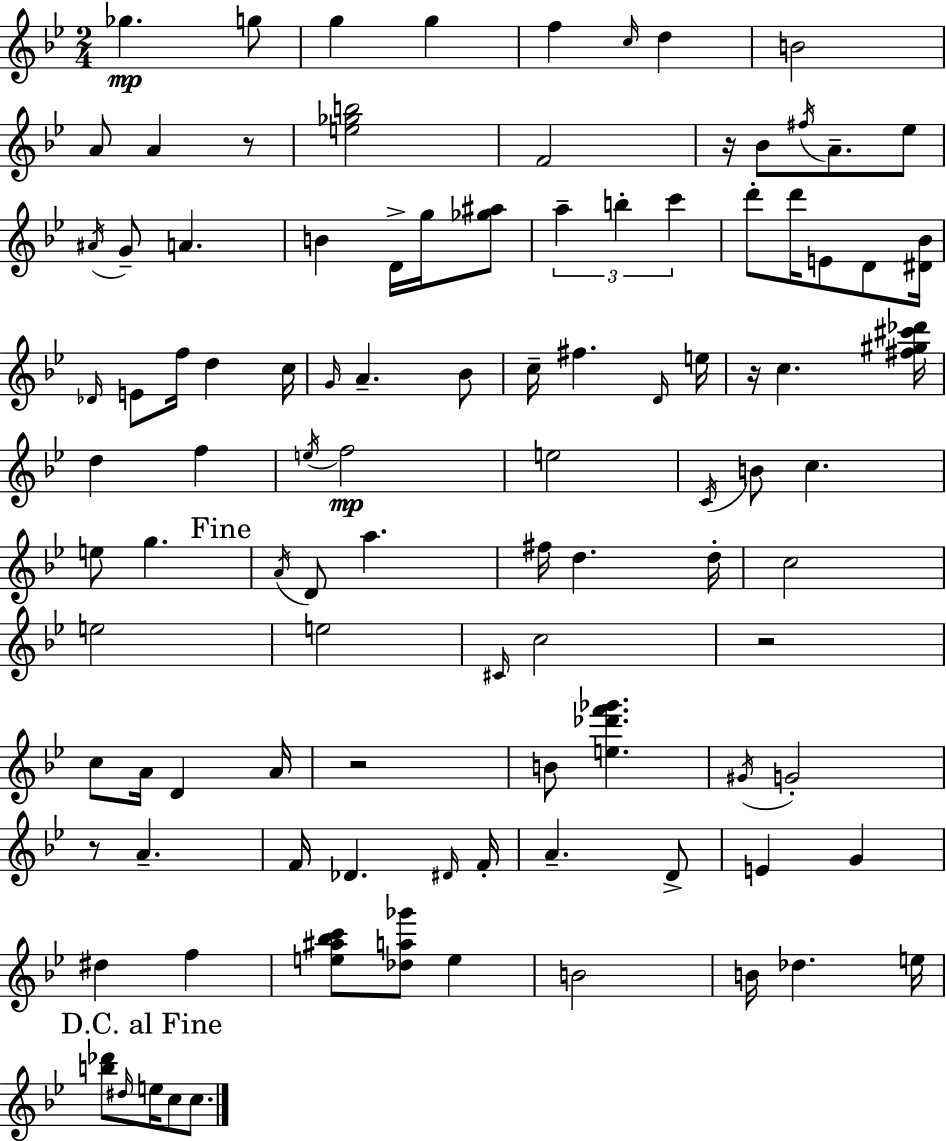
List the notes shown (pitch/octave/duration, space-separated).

Gb5/q. G5/e G5/q G5/q F5/q {C5/s} D5/q B4/h A4/e A4/q R/e [E5,Gb5,B5]/h F4/h R/s Bb4/e {F#5/s} A4/e. Eb5/e {A#4/s} G4/e A4/q. B4/q D4/s G5/s [Gb5,A#5]/e 3(A5/q B5/q C6/q) D6/e D6/s E4/e D4/e [D#4,Bb4]/s {Db4/s} E4/e F5/s D5/q C5/s {G4/s} A4/q. Bb4/e C5/s F#5/q. {D4/s} E5/s R/s C5/q. [F#5,G#5,C#6,Db6]/s D5/q F5/q {E5/s} F5/h E5/h {C4/s} B4/e C5/q. E5/e G5/q. {A4/s} D4/e A5/q. F#5/s D5/q. D5/s C5/h E5/h E5/h {C#4/s} C5/h R/h C5/e A4/s D4/q A4/s R/h B4/e [E5,Db6,F6,Gb6]/q. {G#4/s} G4/h R/e A4/q. F4/s Db4/q. {D#4/s} F4/s A4/q. D4/e E4/q G4/q D#5/q F5/q [E5,A#5,Bb5,C6]/e [Db5,A5,Gb6]/e E5/q B4/h B4/s Db5/q. E5/s [B5,Db6]/e {D#5/s} E5/s C5/e C5/e.